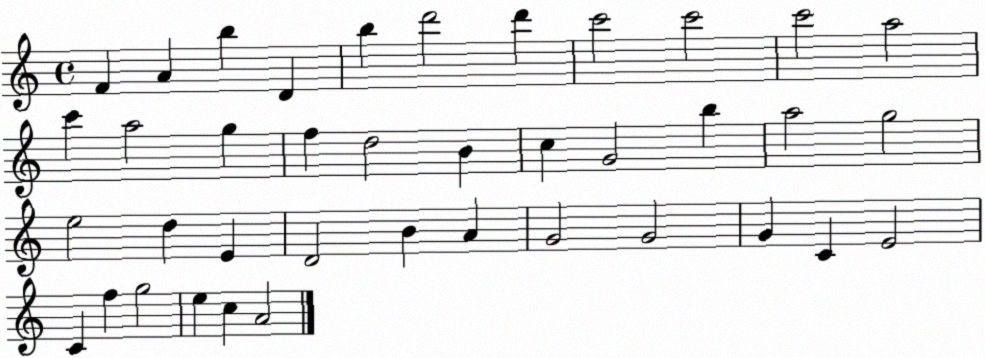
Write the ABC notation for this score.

X:1
T:
M:C
L:1/8
K:C
F2 A2 b2 D2 | b2 d'4 d'2 | c'4 c'4 | c'4 a4 |
c'2 a4 g2 | f2 d4 B2 | c2 G4 b2 | a4 g4 |
e4 d2 E2 | D4 B2 A2 | G4 G4 | G2 C2 E4 |
C2 f2 g4 | e2 c2 A4 |]